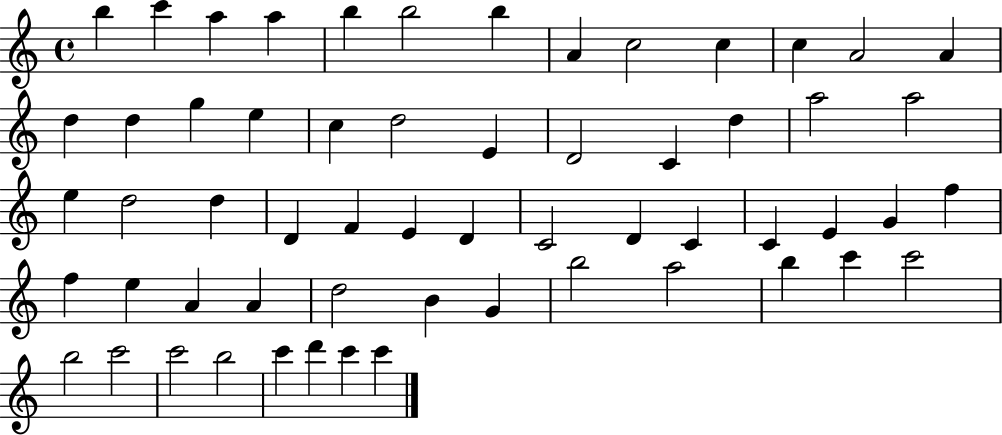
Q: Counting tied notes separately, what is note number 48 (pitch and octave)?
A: A5